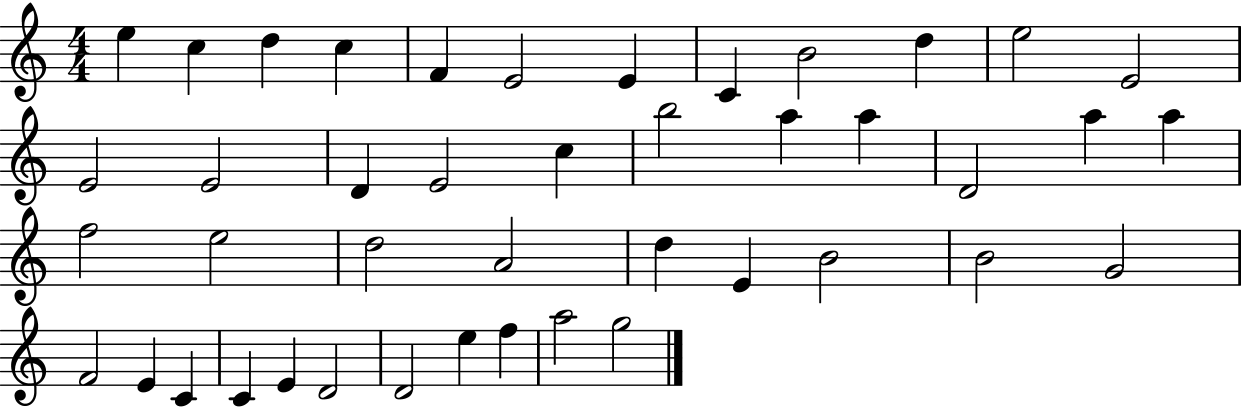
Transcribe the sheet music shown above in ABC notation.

X:1
T:
M:4/4
L:1/8
K:C
e2 c2 d2 c2 | F2 E4 E2 | C2 B4 d2 | e4 E4 |
E4 E4 | D2 E4 c2 | b4 a2 a2 | D4 a2 a2 |
f4 e4 | d4 A4 | d2 E2 B4 | B4 G4 |
F4 E2 C2 | C2 E2 D4 | D4 e2 f2 | a4 g4 |]